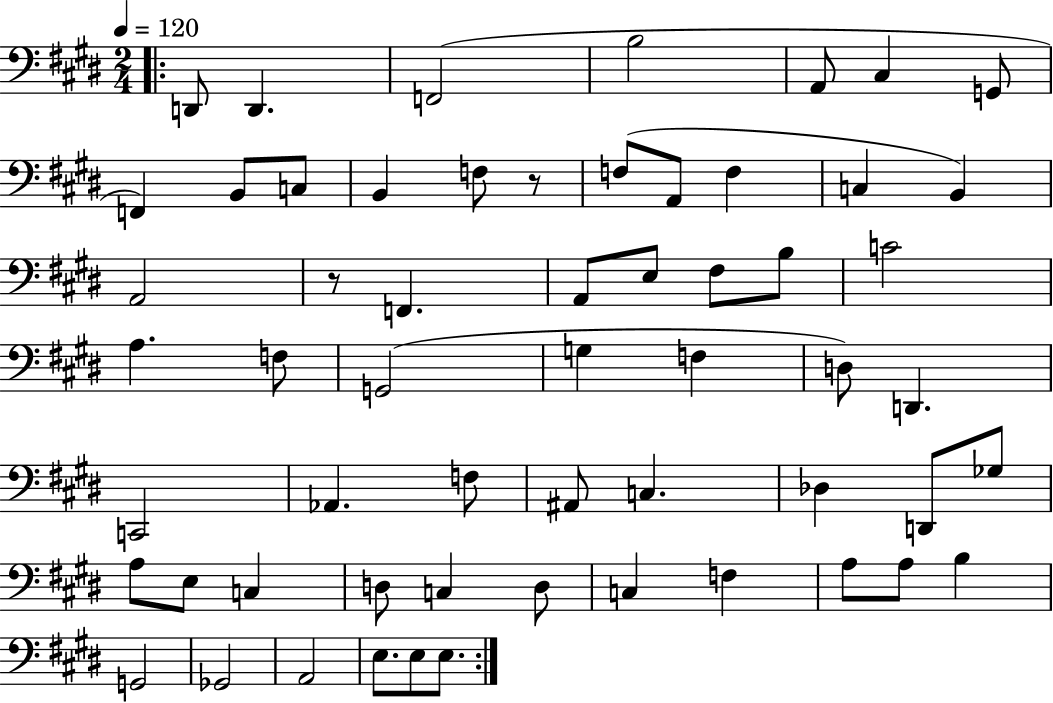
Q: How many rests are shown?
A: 2